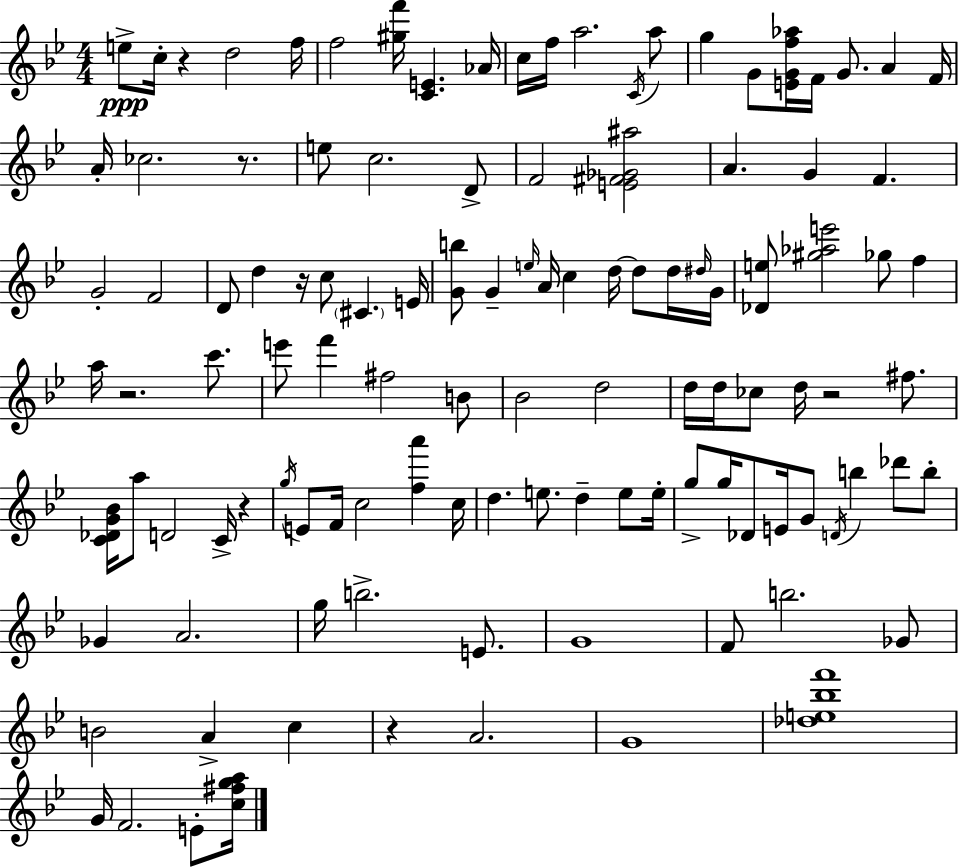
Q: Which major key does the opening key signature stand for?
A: Bb major